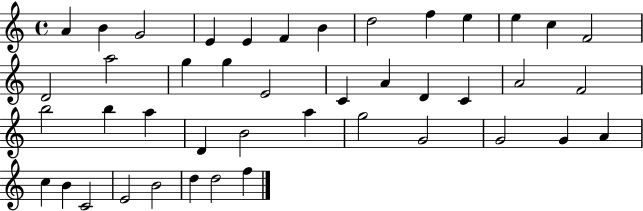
{
  \clef treble
  \time 4/4
  \defaultTimeSignature
  \key c \major
  a'4 b'4 g'2 | e'4 e'4 f'4 b'4 | d''2 f''4 e''4 | e''4 c''4 f'2 | \break d'2 a''2 | g''4 g''4 e'2 | c'4 a'4 d'4 c'4 | a'2 f'2 | \break b''2 b''4 a''4 | d'4 b'2 a''4 | g''2 g'2 | g'2 g'4 a'4 | \break c''4 b'4 c'2 | e'2 b'2 | d''4 d''2 f''4 | \bar "|."
}